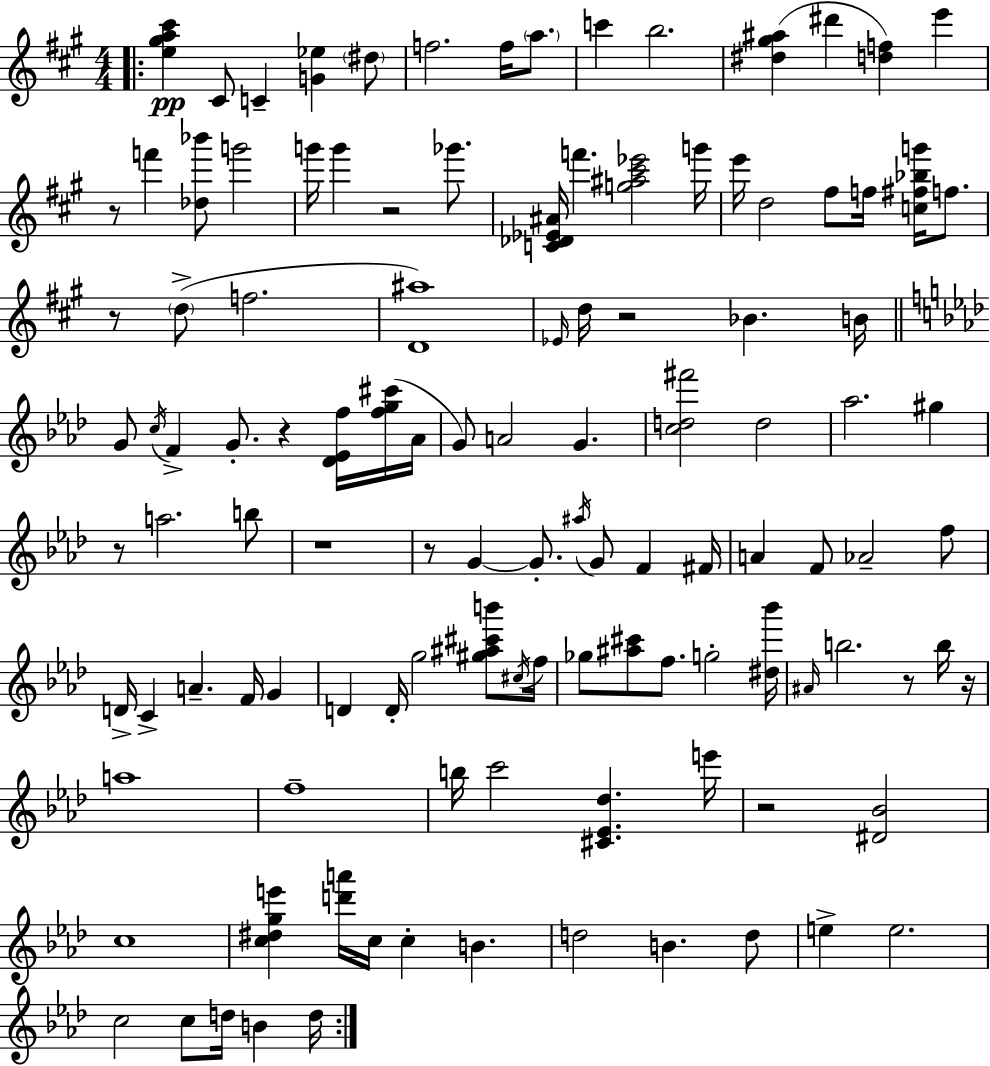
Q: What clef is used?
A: treble